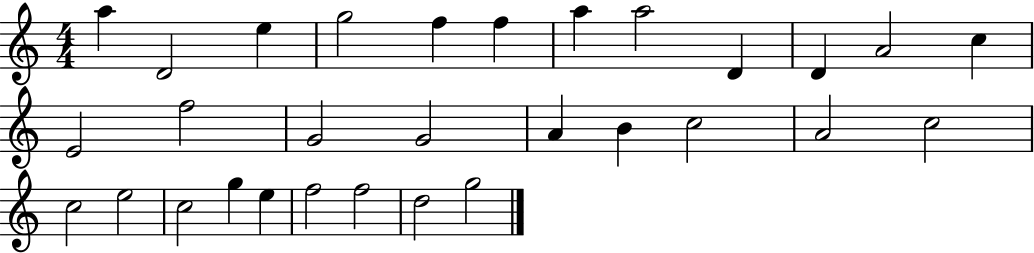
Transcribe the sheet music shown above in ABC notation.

X:1
T:
M:4/4
L:1/8
K:C
a2 D4 e2 | g4 f2 f2 | a2 a4 D2 | D2 A4 c2 |
E4 f4 | G4 G4 | A2 B2 c4 | A4 c4 |
c4 e4 | c4 g2 e2 | f4 f4 | d4 g4 |]